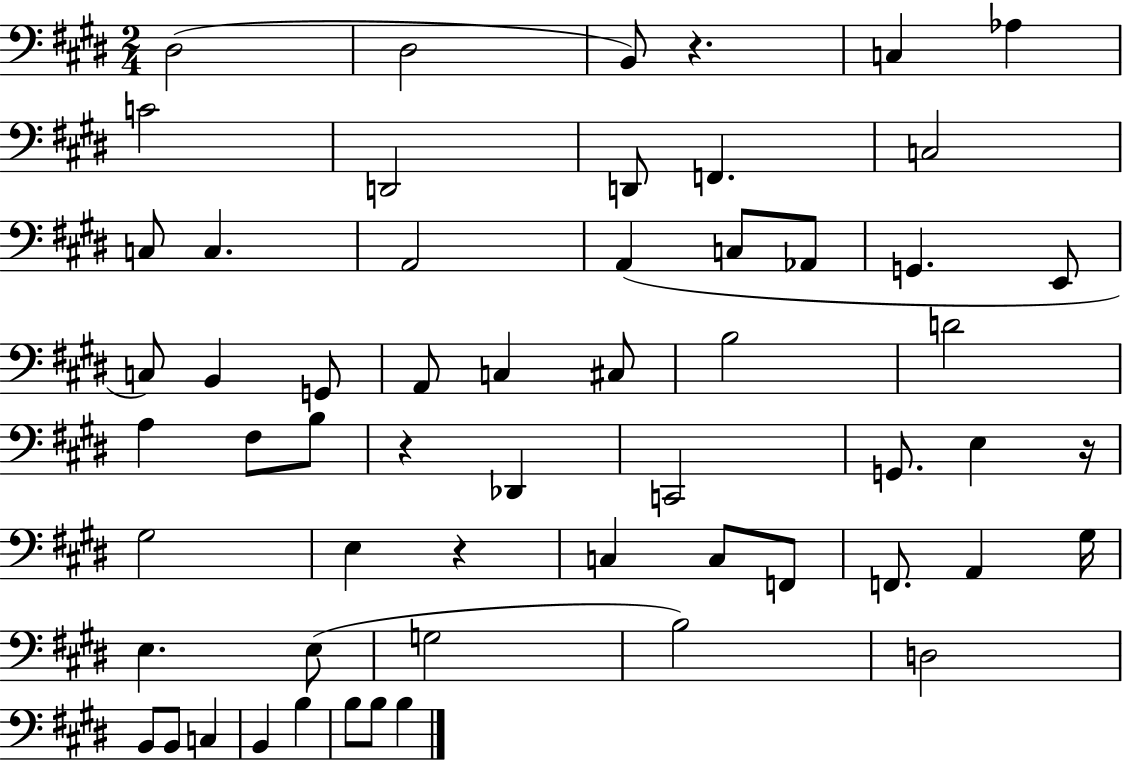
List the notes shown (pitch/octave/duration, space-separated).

D#3/h D#3/h B2/e R/q. C3/q Ab3/q C4/h D2/h D2/e F2/q. C3/h C3/e C3/q. A2/h A2/q C3/e Ab2/e G2/q. E2/e C3/e B2/q G2/e A2/e C3/q C#3/e B3/h D4/h A3/q F#3/e B3/e R/q Db2/q C2/h G2/e. E3/q R/s G#3/h E3/q R/q C3/q C3/e F2/e F2/e. A2/q G#3/s E3/q. E3/e G3/h B3/h D3/h B2/e B2/e C3/q B2/q B3/q B3/e B3/e B3/q